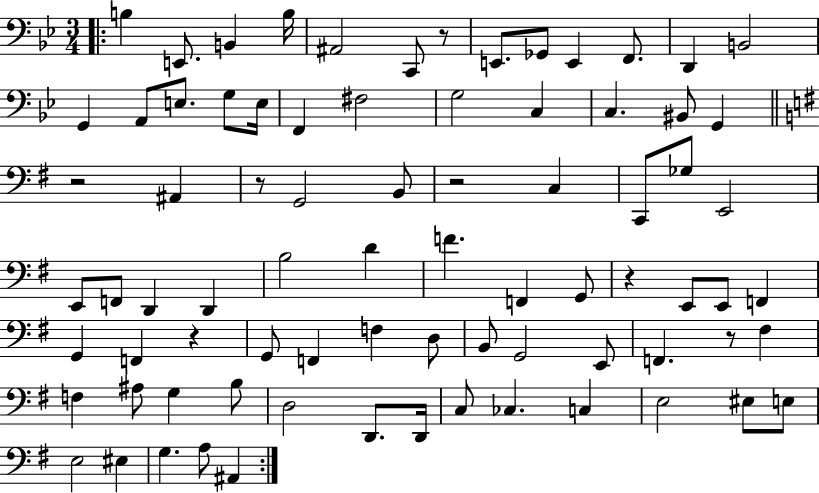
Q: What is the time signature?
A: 3/4